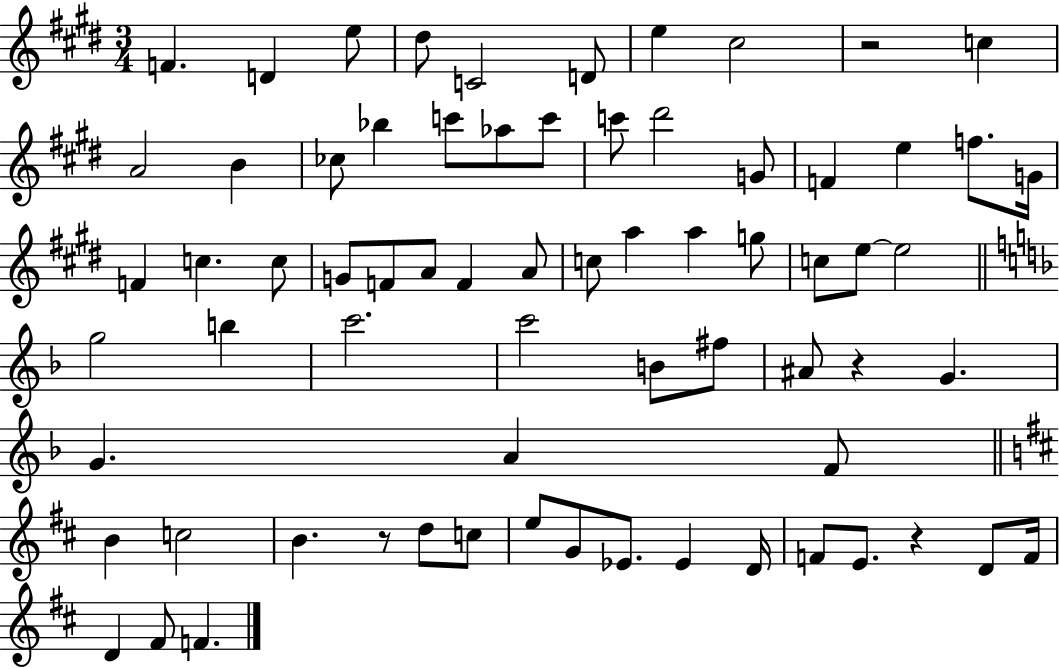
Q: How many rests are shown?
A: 4